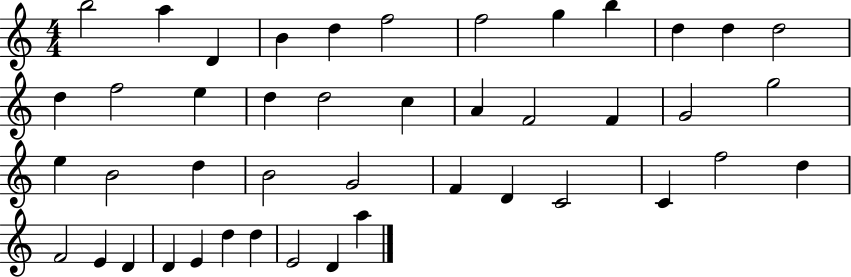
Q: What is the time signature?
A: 4/4